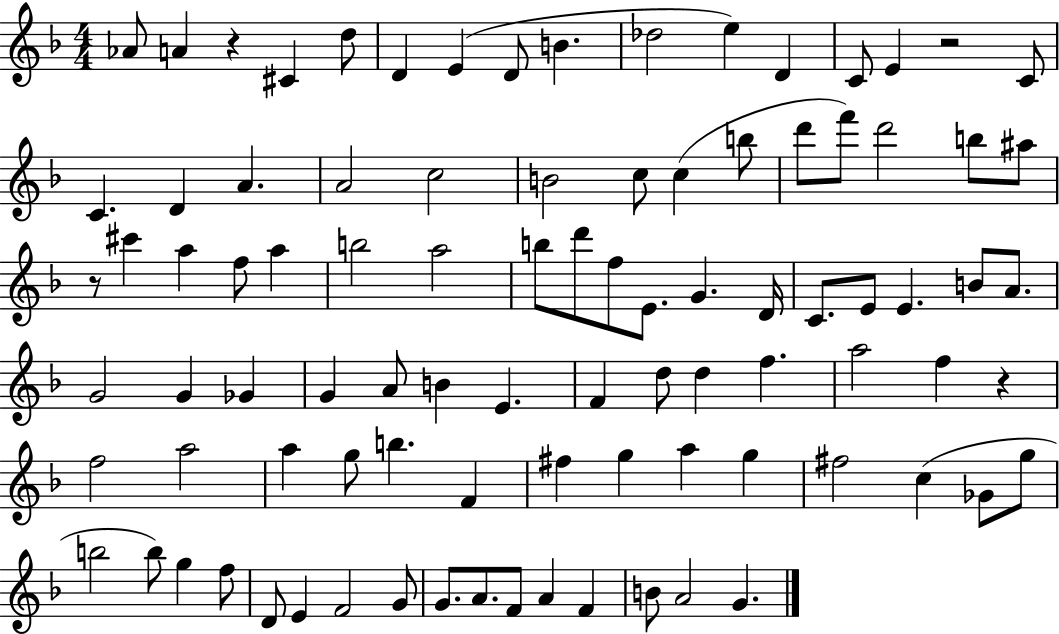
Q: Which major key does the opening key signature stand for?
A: F major